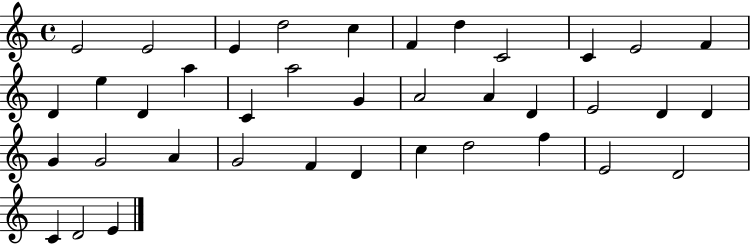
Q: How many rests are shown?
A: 0